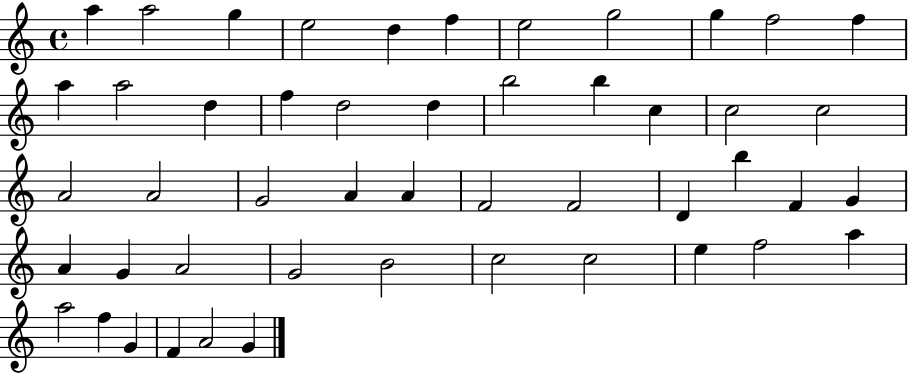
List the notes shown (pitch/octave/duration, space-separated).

A5/q A5/h G5/q E5/h D5/q F5/q E5/h G5/h G5/q F5/h F5/q A5/q A5/h D5/q F5/q D5/h D5/q B5/h B5/q C5/q C5/h C5/h A4/h A4/h G4/h A4/q A4/q F4/h F4/h D4/q B5/q F4/q G4/q A4/q G4/q A4/h G4/h B4/h C5/h C5/h E5/q F5/h A5/q A5/h F5/q G4/q F4/q A4/h G4/q